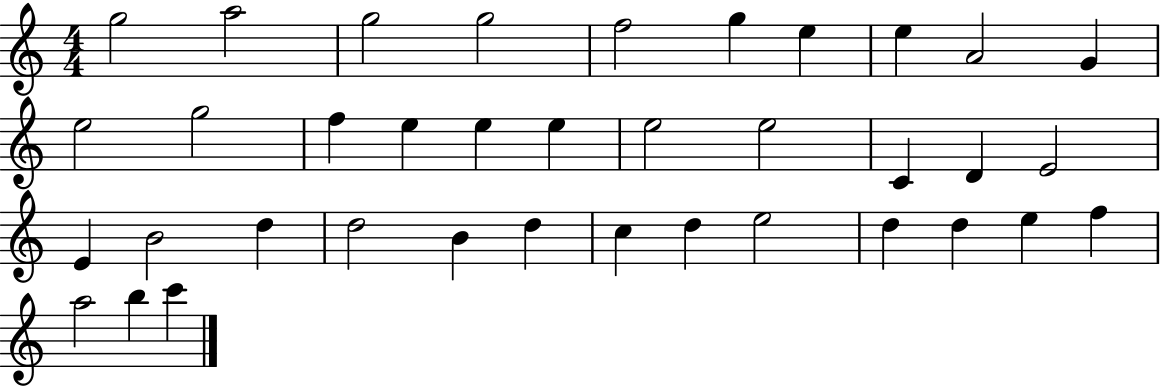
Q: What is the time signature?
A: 4/4